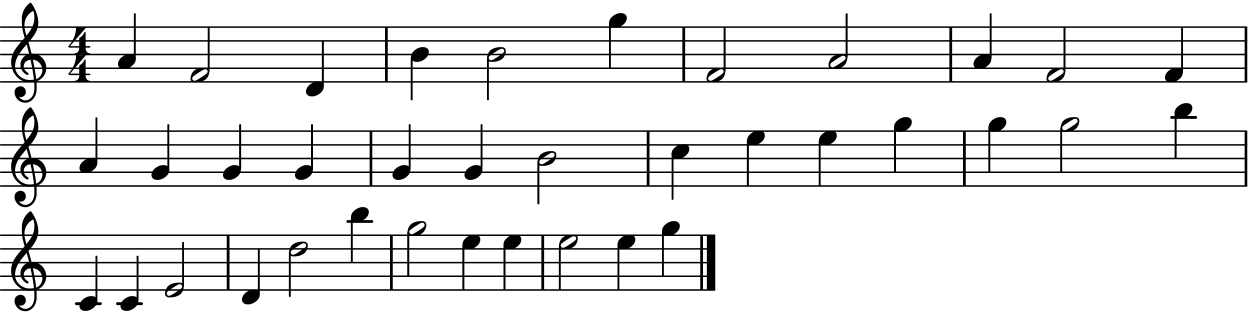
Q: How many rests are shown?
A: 0